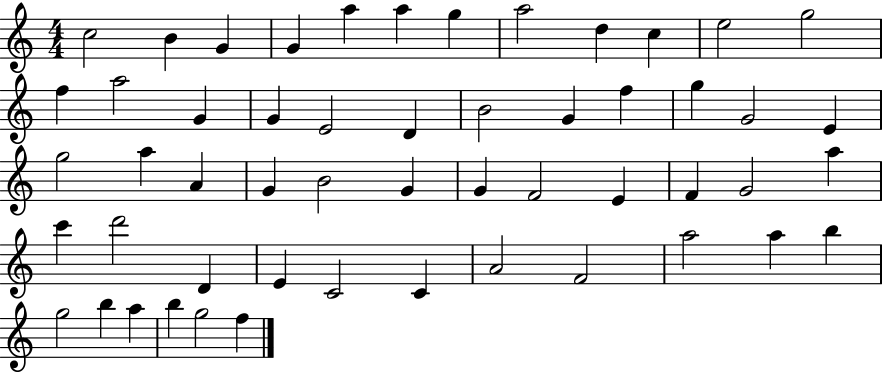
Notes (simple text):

C5/h B4/q G4/q G4/q A5/q A5/q G5/q A5/h D5/q C5/q E5/h G5/h F5/q A5/h G4/q G4/q E4/h D4/q B4/h G4/q F5/q G5/q G4/h E4/q G5/h A5/q A4/q G4/q B4/h G4/q G4/q F4/h E4/q F4/q G4/h A5/q C6/q D6/h D4/q E4/q C4/h C4/q A4/h F4/h A5/h A5/q B5/q G5/h B5/q A5/q B5/q G5/h F5/q